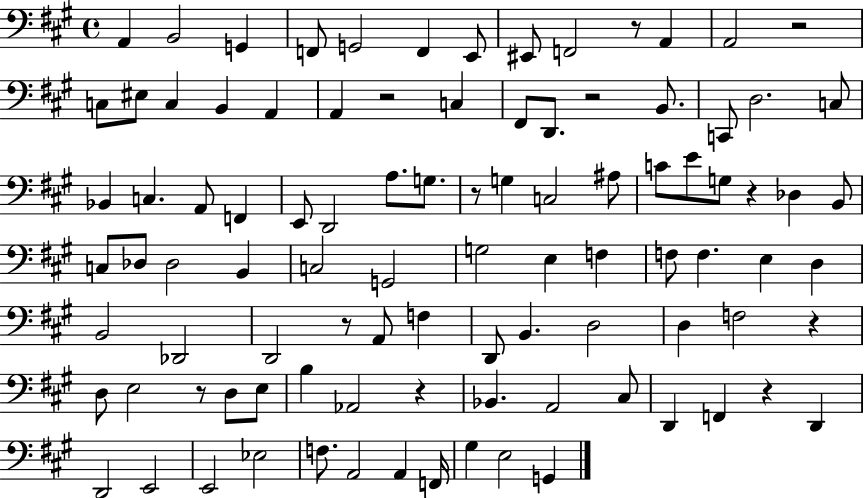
{
  \clef bass
  \time 4/4
  \defaultTimeSignature
  \key a \major
  a,4 b,2 g,4 | f,8 g,2 f,4 e,8 | eis,8 f,2 r8 a,4 | a,2 r2 | \break c8 eis8 c4 b,4 a,4 | a,4 r2 c4 | fis,8 d,8. r2 b,8. | c,8 d2. c8 | \break bes,4 c4. a,8 f,4 | e,8 d,2 a8. g8. | r8 g4 c2 ais8 | c'8 e'8 g8 r4 des4 b,8 | \break c8 des8 des2 b,4 | c2 g,2 | g2 e4 f4 | f8 f4. e4 d4 | \break b,2 des,2 | d,2 r8 a,8 f4 | d,8 b,4. d2 | d4 f2 r4 | \break d8 e2 r8 d8 e8 | b4 aes,2 r4 | bes,4. a,2 cis8 | d,4 f,4 r4 d,4 | \break d,2 e,2 | e,2 ees2 | f8. a,2 a,4 f,16 | gis4 e2 g,4 | \break \bar "|."
}